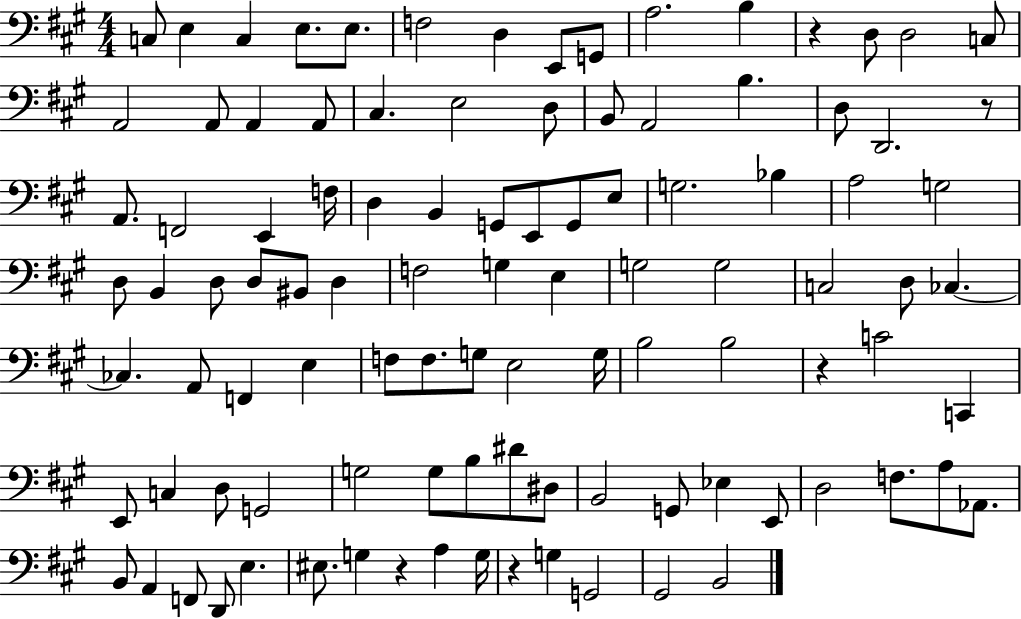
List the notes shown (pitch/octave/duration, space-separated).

C3/e E3/q C3/q E3/e. E3/e. F3/h D3/q E2/e G2/e A3/h. B3/q R/q D3/e D3/h C3/e A2/h A2/e A2/q A2/e C#3/q. E3/h D3/e B2/e A2/h B3/q. D3/e D2/h. R/e A2/e. F2/h E2/q F3/s D3/q B2/q G2/e E2/e G2/e E3/e G3/h. Bb3/q A3/h G3/h D3/e B2/q D3/e D3/e B#2/e D3/q F3/h G3/q E3/q G3/h G3/h C3/h D3/e Cb3/q. Cb3/q. A2/e F2/q E3/q F3/e F3/e. G3/e E3/h G3/s B3/h B3/h R/q C4/h C2/q E2/e C3/q D3/e G2/h G3/h G3/e B3/e D#4/e D#3/e B2/h G2/e Eb3/q E2/e D3/h F3/e. A3/e Ab2/e. B2/e A2/q F2/e D2/e E3/q. E#3/e. G3/q R/q A3/q G3/s R/q G3/q G2/h G#2/h B2/h